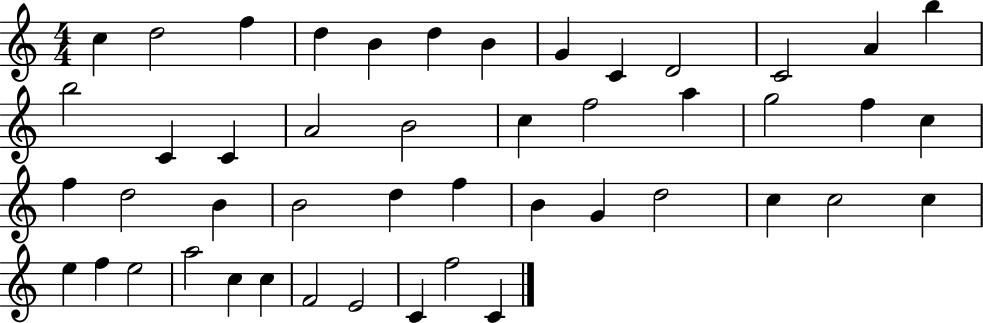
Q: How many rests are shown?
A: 0